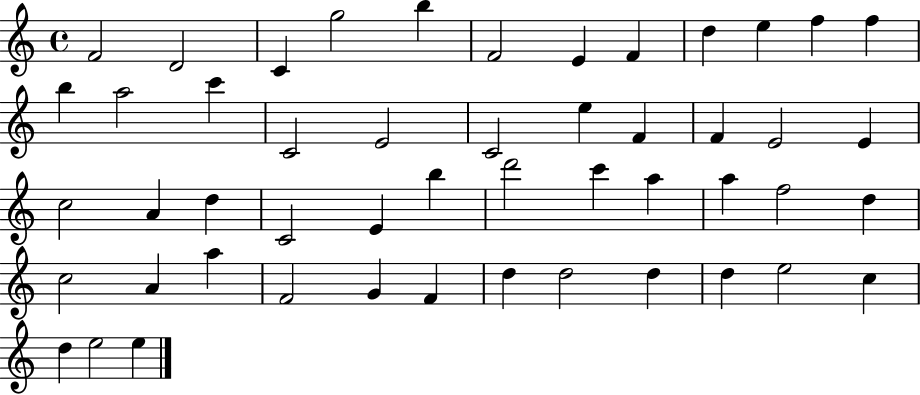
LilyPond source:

{
  \clef treble
  \time 4/4
  \defaultTimeSignature
  \key c \major
  f'2 d'2 | c'4 g''2 b''4 | f'2 e'4 f'4 | d''4 e''4 f''4 f''4 | \break b''4 a''2 c'''4 | c'2 e'2 | c'2 e''4 f'4 | f'4 e'2 e'4 | \break c''2 a'4 d''4 | c'2 e'4 b''4 | d'''2 c'''4 a''4 | a''4 f''2 d''4 | \break c''2 a'4 a''4 | f'2 g'4 f'4 | d''4 d''2 d''4 | d''4 e''2 c''4 | \break d''4 e''2 e''4 | \bar "|."
}